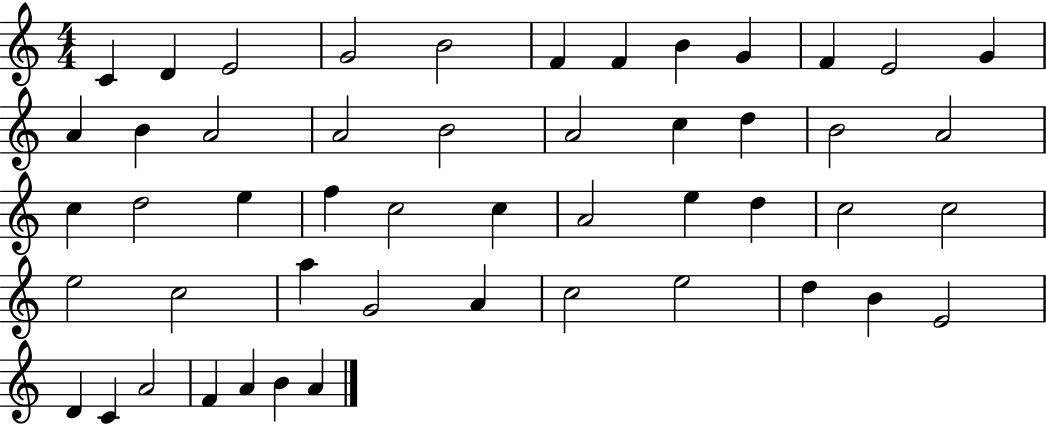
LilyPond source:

{
  \clef treble
  \numericTimeSignature
  \time 4/4
  \key c \major
  c'4 d'4 e'2 | g'2 b'2 | f'4 f'4 b'4 g'4 | f'4 e'2 g'4 | \break a'4 b'4 a'2 | a'2 b'2 | a'2 c''4 d''4 | b'2 a'2 | \break c''4 d''2 e''4 | f''4 c''2 c''4 | a'2 e''4 d''4 | c''2 c''2 | \break e''2 c''2 | a''4 g'2 a'4 | c''2 e''2 | d''4 b'4 e'2 | \break d'4 c'4 a'2 | f'4 a'4 b'4 a'4 | \bar "|."
}